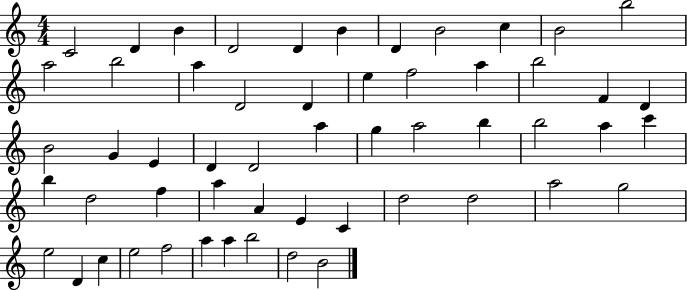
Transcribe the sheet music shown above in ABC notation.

X:1
T:
M:4/4
L:1/8
K:C
C4 D2 B2 | D4 D2 B2 | D2 B4 c2 | B4 b4 |
a4 b4 | a2 D4 D2 | e2 f4 a2 | b4 F2 D2 |
B4 G2 E2 | D2 D4 a2 | g2 a4 b2 | b4 a2 c'2 |
b2 d4 f2 | a2 A2 E2 C2 | d4 d4 | a4 g4 |
e4 D2 c2 | e4 f4 | a2 a2 b4 | d4 B4 |]